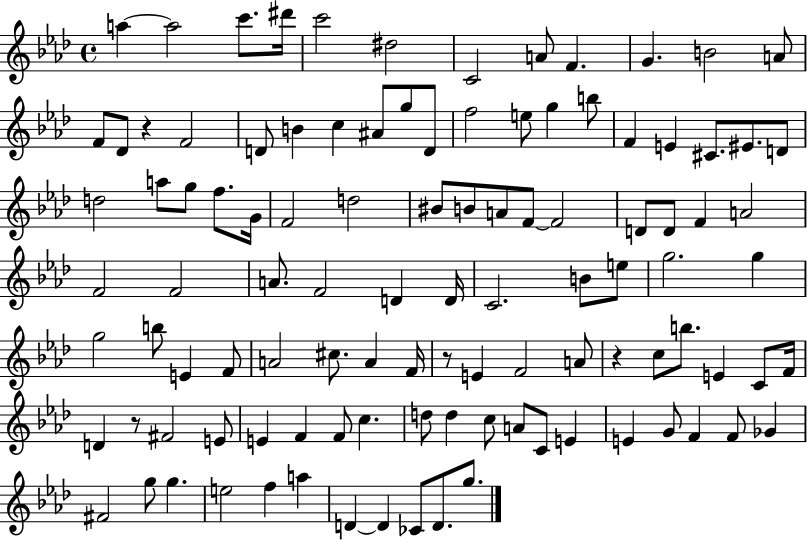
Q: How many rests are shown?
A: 4